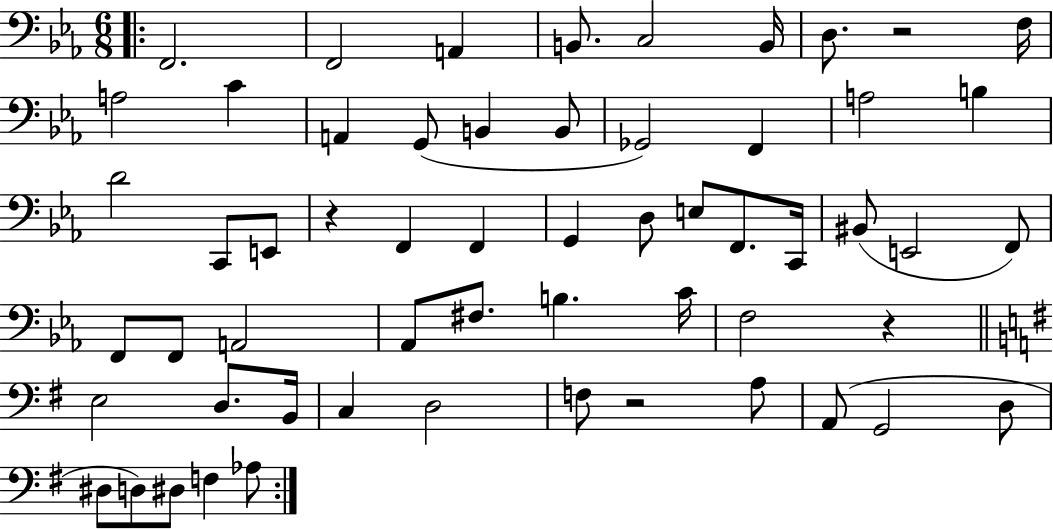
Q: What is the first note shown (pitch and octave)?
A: F2